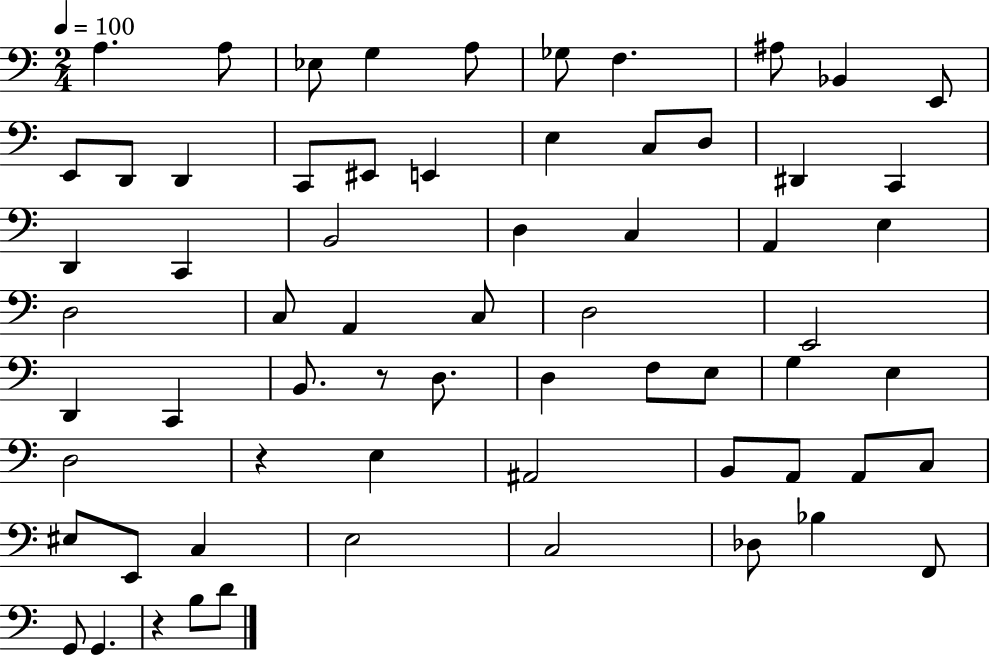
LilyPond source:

{
  \clef bass
  \numericTimeSignature
  \time 2/4
  \key c \major
  \tempo 4 = 100
  a4. a8 | ees8 g4 a8 | ges8 f4. | ais8 bes,4 e,8 | \break e,8 d,8 d,4 | c,8 eis,8 e,4 | e4 c8 d8 | dis,4 c,4 | \break d,4 c,4 | b,2 | d4 c4 | a,4 e4 | \break d2 | c8 a,4 c8 | d2 | e,2 | \break d,4 c,4 | b,8. r8 d8. | d4 f8 e8 | g4 e4 | \break d2 | r4 e4 | ais,2 | b,8 a,8 a,8 c8 | \break eis8 e,8 c4 | e2 | c2 | des8 bes4 f,8 | \break g,8 g,4. | r4 b8 d'8 | \bar "|."
}